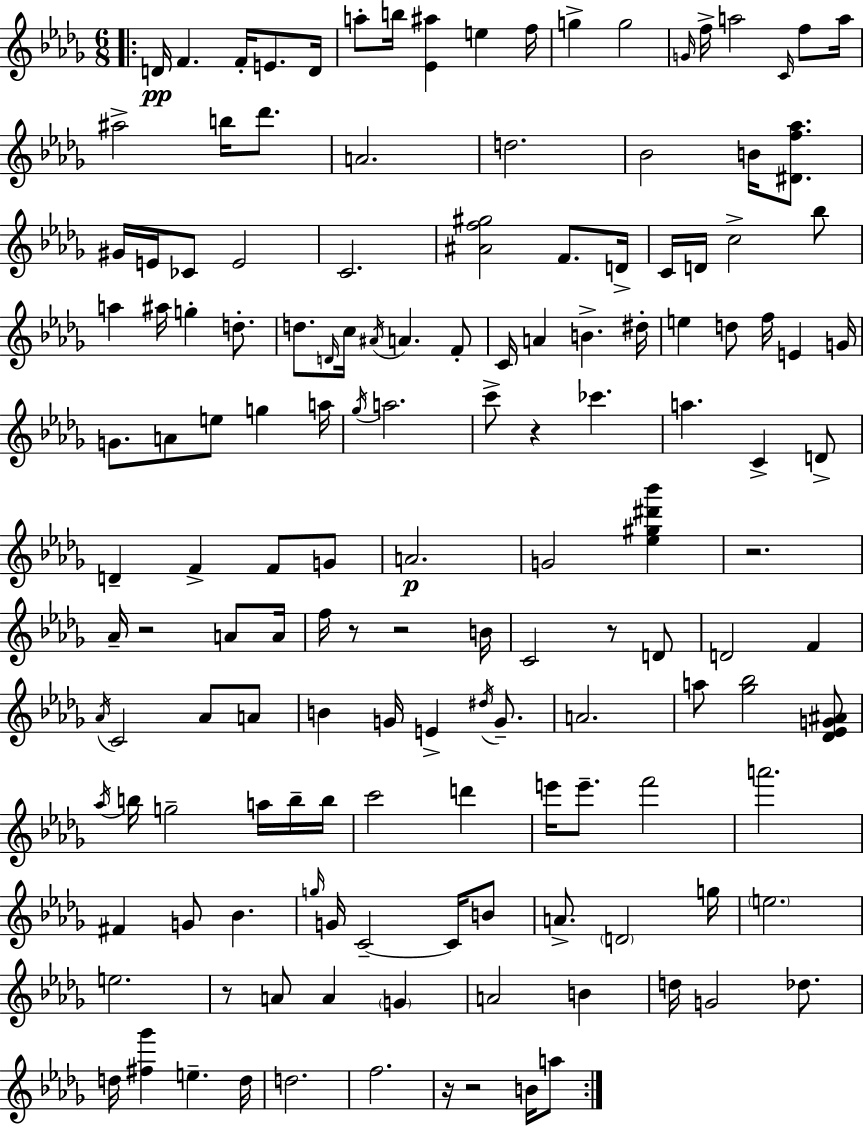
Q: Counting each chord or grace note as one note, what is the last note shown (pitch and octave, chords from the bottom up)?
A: A5